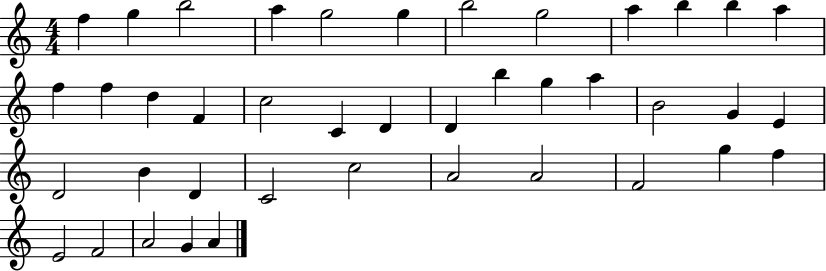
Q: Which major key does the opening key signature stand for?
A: C major